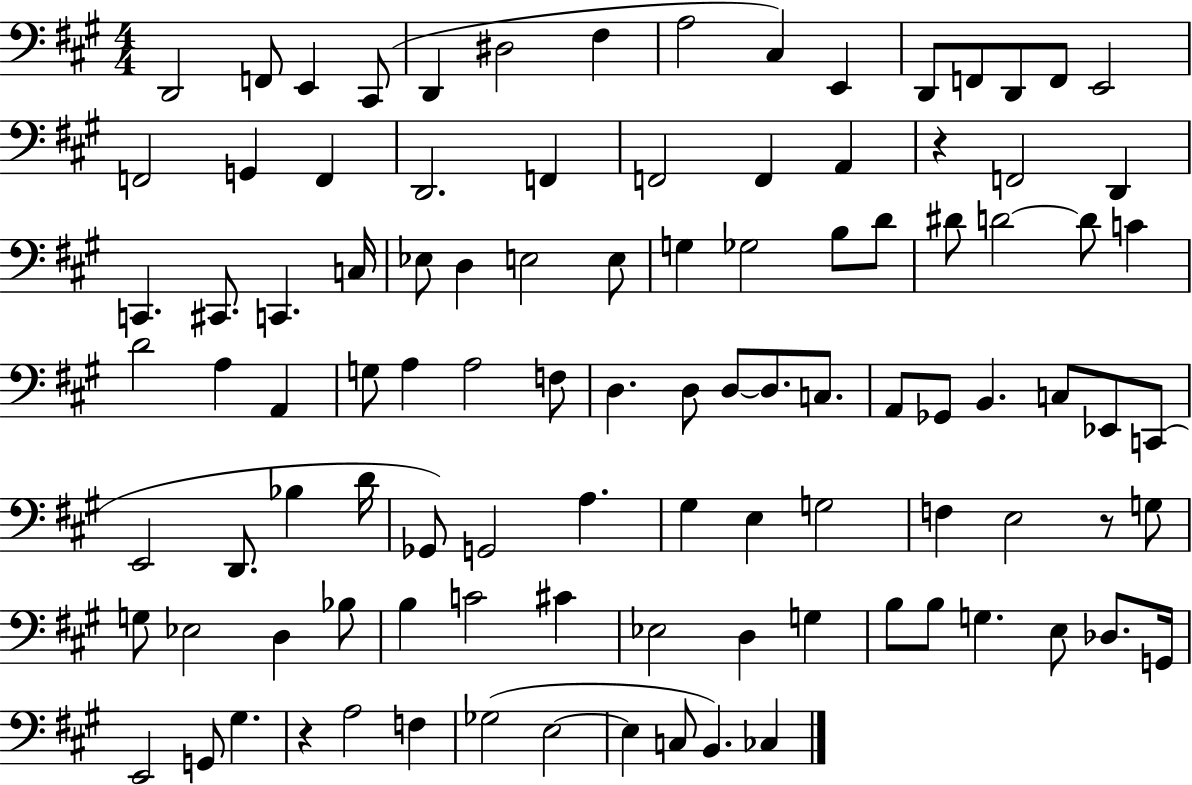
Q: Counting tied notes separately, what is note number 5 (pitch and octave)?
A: D2